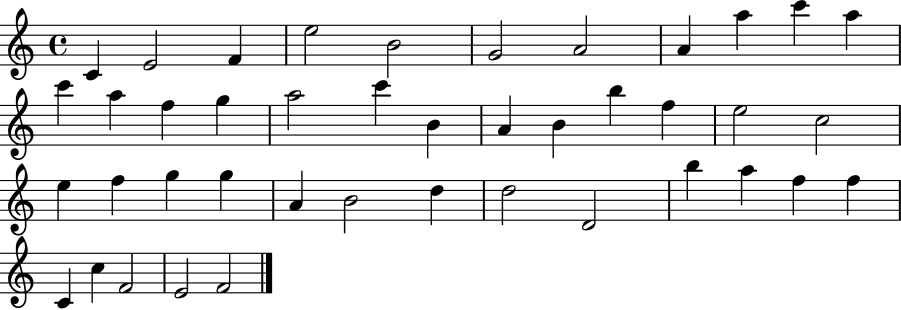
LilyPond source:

{
  \clef treble
  \time 4/4
  \defaultTimeSignature
  \key c \major
  c'4 e'2 f'4 | e''2 b'2 | g'2 a'2 | a'4 a''4 c'''4 a''4 | \break c'''4 a''4 f''4 g''4 | a''2 c'''4 b'4 | a'4 b'4 b''4 f''4 | e''2 c''2 | \break e''4 f''4 g''4 g''4 | a'4 b'2 d''4 | d''2 d'2 | b''4 a''4 f''4 f''4 | \break c'4 c''4 f'2 | e'2 f'2 | \bar "|."
}